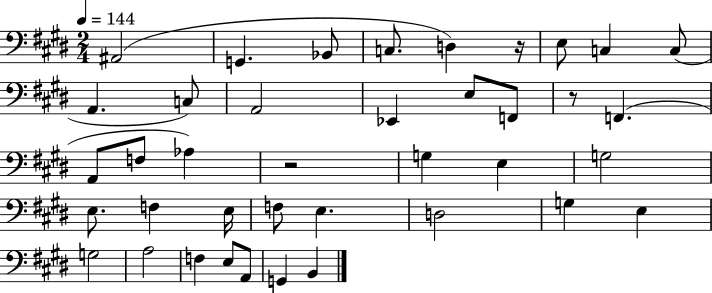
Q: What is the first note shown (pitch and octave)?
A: A#2